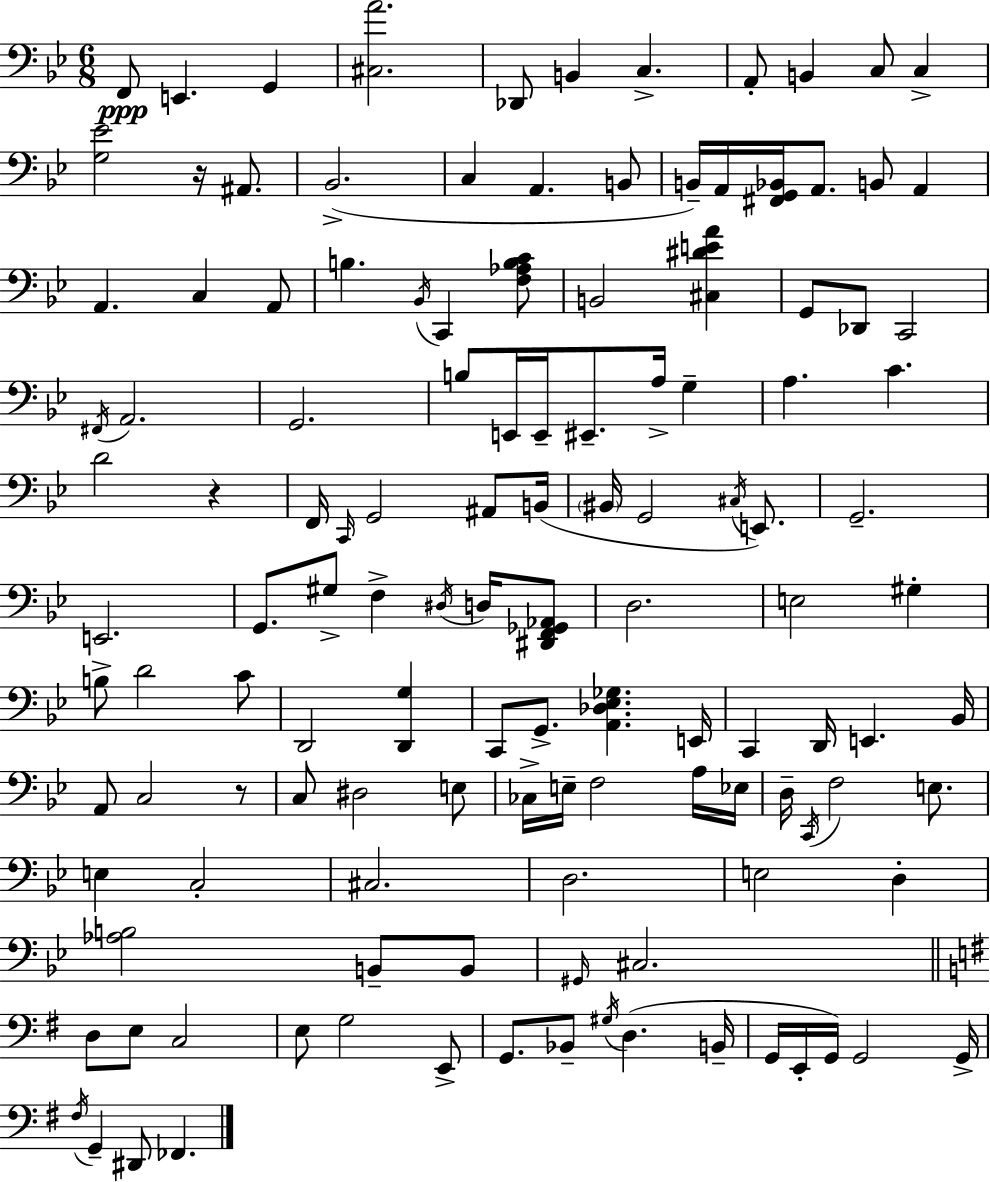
{
  \clef bass
  \numericTimeSignature
  \time 6/8
  \key g \minor
  f,8\ppp e,4. g,4 | <cis a'>2. | des,8 b,4 c4.-> | a,8-. b,4 c8 c4-> | \break <g ees'>2 r16 ais,8. | bes,2.->( | c4 a,4. b,8 | b,16--) a,16 <fis, g, bes,>16 a,8. b,8 a,4 | \break a,4. c4 a,8 | b4. \acciaccatura { bes,16 } c,4 <f aes b c'>8 | b,2 <cis dis' e' a'>4 | g,8 des,8 c,2 | \break \acciaccatura { fis,16 } a,2. | g,2. | b8 e,16 e,16-- eis,8.-- a16-> g4-- | a4. c'4. | \break d'2 r4 | f,16 \grace { c,16 } g,2 ais,8 b,16( | \parenthesize bis,16 g,2 \acciaccatura { cis16 }) e,8. | g,2.-- | \break e,2. | g,8. gis8-> f4-> \acciaccatura { dis16 } d16 <dis, f, ges, aes,>8 | d2. | e2 gis4-. | \break b8-> d'2 c'8 | d,2 <d, g>4 | c,8 g,8.-> <a, des ees ges>4. e,16 | c,4 d,16 e,4. bes,16 | \break a,8 c2 r8 | c8 dis2 e8 | ces16-> e16-- f2 a16 ees16 | d16-- \acciaccatura { c,16 } f2 e8. | \break e4 c2-. | cis2. | d2. | e2 d4-. | \break <aes b>2 b,8-- b,8 | \grace { gis,16 } cis2. | \bar "||" \break \key g \major d8 e8 c2 | e8 g2 e,8-> | g,8. bes,8-- \acciaccatura { gis16 } d4.( b,16-- | g,16 e,16-. g,16) g,2 g,16-> | \break \acciaccatura { fis16 } g,4-- dis,8 fes,4. | \bar "|."
}